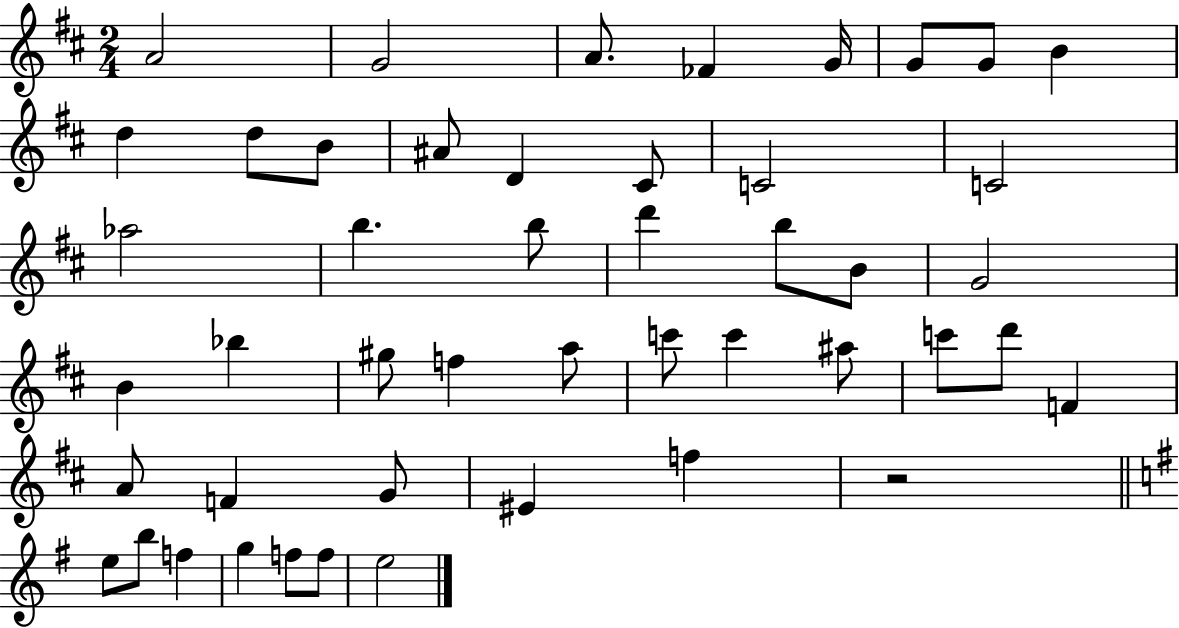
{
  \clef treble
  \numericTimeSignature
  \time 2/4
  \key d \major
  a'2 | g'2 | a'8. fes'4 g'16 | g'8 g'8 b'4 | \break d''4 d''8 b'8 | ais'8 d'4 cis'8 | c'2 | c'2 | \break aes''2 | b''4. b''8 | d'''4 b''8 b'8 | g'2 | \break b'4 bes''4 | gis''8 f''4 a''8 | c'''8 c'''4 ais''8 | c'''8 d'''8 f'4 | \break a'8 f'4 g'8 | eis'4 f''4 | r2 | \bar "||" \break \key g \major e''8 b''8 f''4 | g''4 f''8 f''8 | e''2 | \bar "|."
}